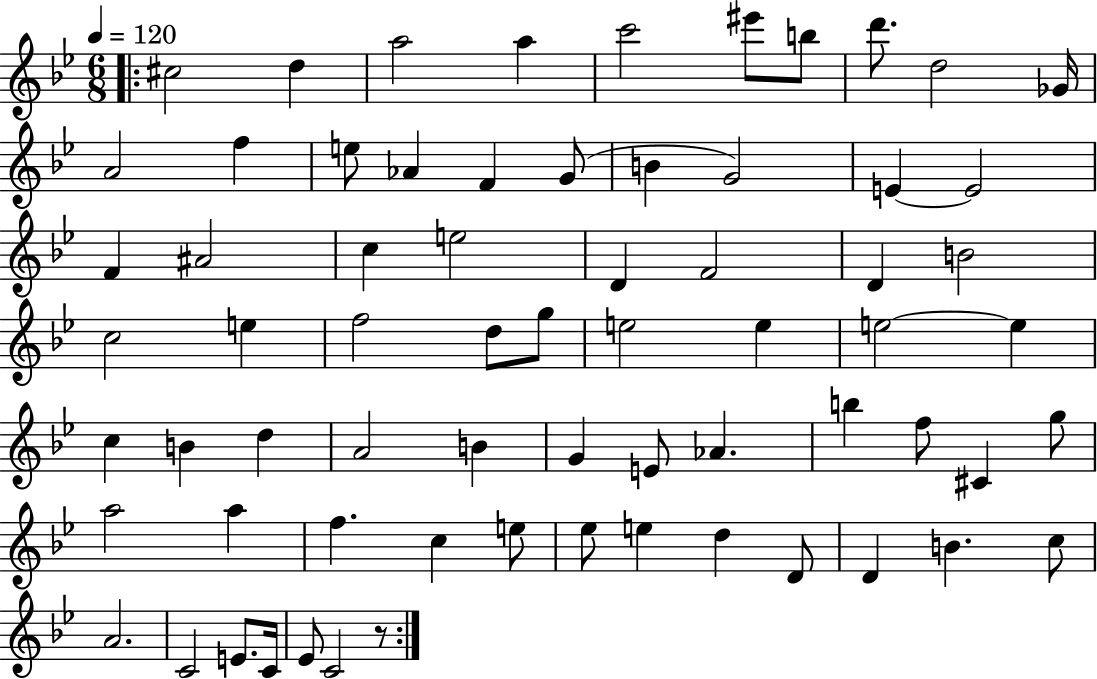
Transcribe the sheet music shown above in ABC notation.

X:1
T:
M:6/8
L:1/8
Q:1/4=120
K:Bb
|: ^c4 d2 | a4 a2 | c'4 ^e' =b | d'3/2 d4 _G/2 |
A4 f2 | =e _A2 F2 (G | =B2 G4) | =E2- =E4 |
F2 ^A4 | c2 =e4 | D2 F4 | D2 =B4 |
c4 =e2 | f4 d g | =e4 =e2 | =e4- =e2 |
c2 =B2 d2 | A4 =B2 | G2 =E _A3 | =b2 f ^C2 g |
a4 a2 | f3 c2 =e | e =e2 d2 D | D2 =B3 c |
A6 | C4 =E3/2 C/2 | E C4 z :|